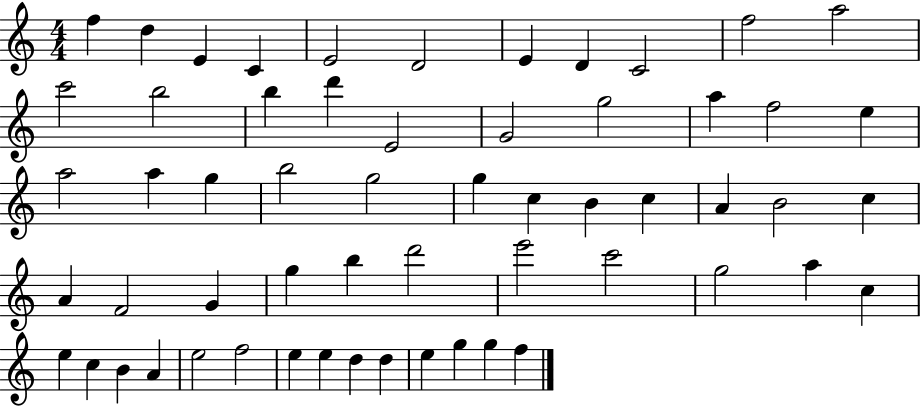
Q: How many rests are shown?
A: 0